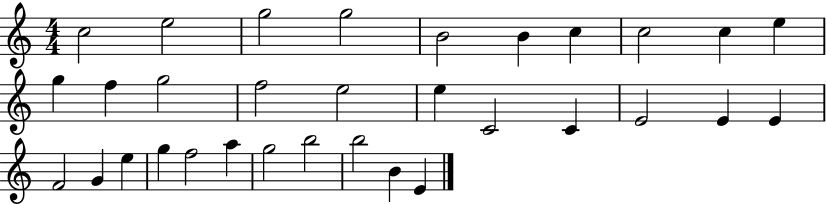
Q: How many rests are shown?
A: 0